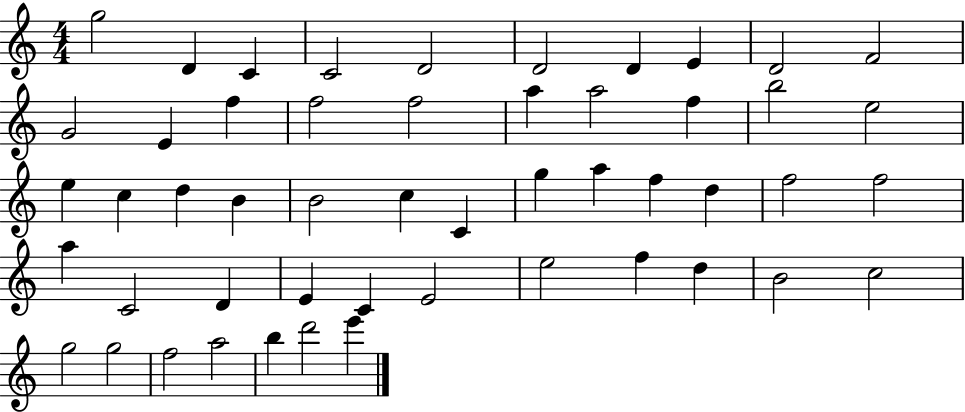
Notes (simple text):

G5/h D4/q C4/q C4/h D4/h D4/h D4/q E4/q D4/h F4/h G4/h E4/q F5/q F5/h F5/h A5/q A5/h F5/q B5/h E5/h E5/q C5/q D5/q B4/q B4/h C5/q C4/q G5/q A5/q F5/q D5/q F5/h F5/h A5/q C4/h D4/q E4/q C4/q E4/h E5/h F5/q D5/q B4/h C5/h G5/h G5/h F5/h A5/h B5/q D6/h E6/q